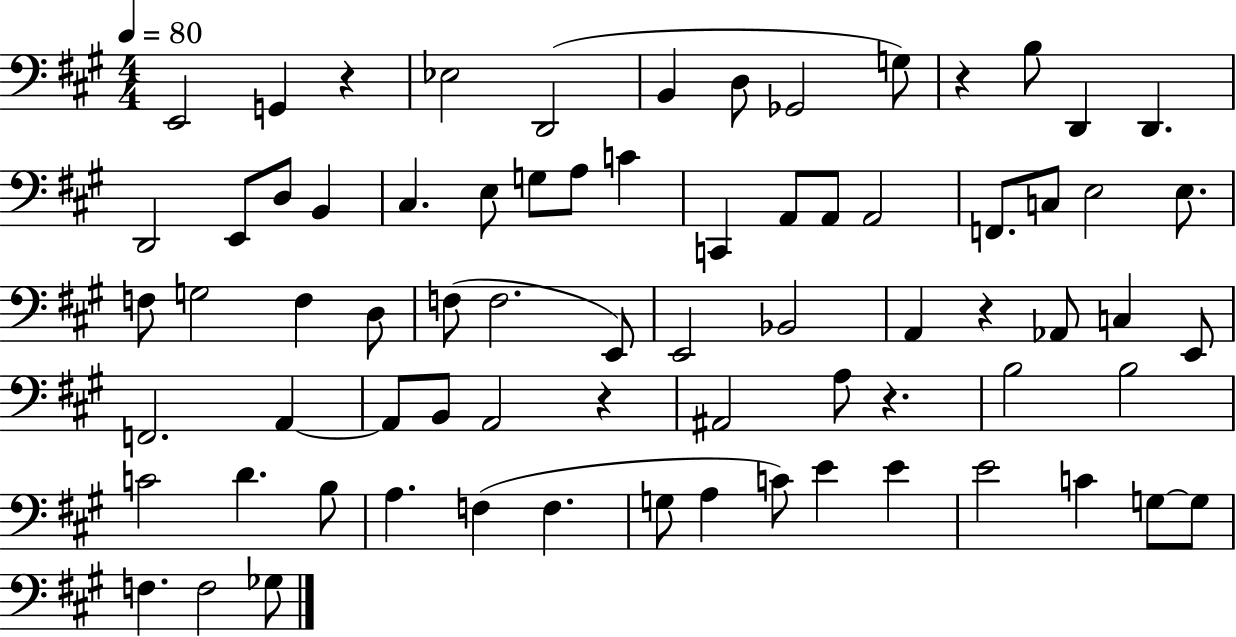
{
  \clef bass
  \numericTimeSignature
  \time 4/4
  \key a \major
  \tempo 4 = 80
  e,2 g,4 r4 | ees2 d,2( | b,4 d8 ges,2 g8) | r4 b8 d,4 d,4. | \break d,2 e,8 d8 b,4 | cis4. e8 g8 a8 c'4 | c,4 a,8 a,8 a,2 | f,8. c8 e2 e8. | \break f8 g2 f4 d8 | f8( f2. e,8) | e,2 bes,2 | a,4 r4 aes,8 c4 e,8 | \break f,2. a,4~ | a,8 b,8 a,2 r4 | ais,2 a8 r4. | b2 b2 | \break c'2 d'4. b8 | a4. f4( f4. | g8 a4 c'8) e'4 e'4 | e'2 c'4 g8~ g8 | \break f4. f2 ges8 | \bar "|."
}